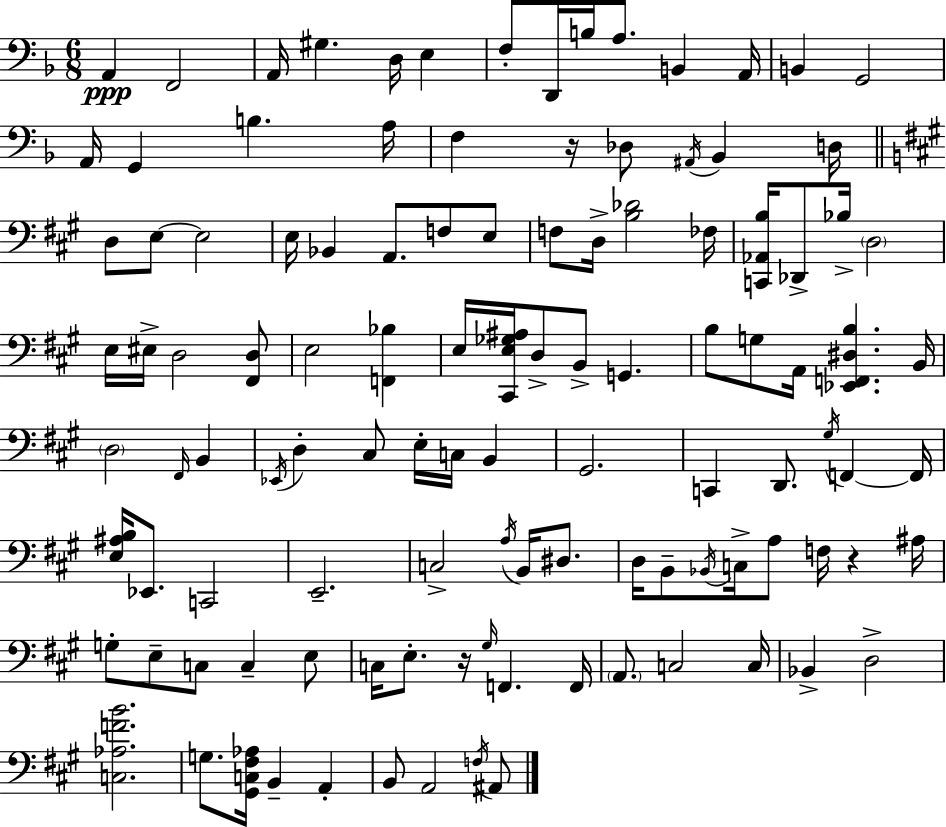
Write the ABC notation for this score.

X:1
T:
M:6/8
L:1/8
K:Dm clef=bass
!ppp!A,,2 F,,4 | A,,/2 ^G,3 D,/2 E,2 | .F, D,,/2 =B,/2 A,3/2 =B,,2 A,,/2 | =B,,2 G,,4 |
A,,/2 G,,2 =B,3 A,/2 | F,2 z/2 _D, {/^A,,/2} B,,2 =D,/2 ||
K:A clef=bass
D, E,- E,4 | E,/2 _B,,2 A,,3/2 =F, E, | =F, !accent!D,/2 [B,_D]4 _F,/2 | [=C,,_A,,B,]/2 !accent!_D,, !accent!_B,/2 =D,4 |
E,/2 !accent!^E,/2 D,4 [F,,D,] | E,4 [=F,,_B,]2 | E,/2 [C,,E,_G,^A,]/2 !accent!D, !accent!B,, =G,,3 | B, =G, A,,/2 [_E,,=F,,^D,B,]3 B,,/2 |
D,4 {F,,/2} B,,2 | {/_E,,/2} .D,2 C, .=E,/2 =C,/2 B,,2 | G,,6 | =C,,2 D,,3/2 {/G,/2} =F,,2- =F,,/2 |
[E,^A,B,]/2 _E,,3/2 =C,,4 | !tenuto!E,,6 | !accent!=C,4 {/A,/2} B,,/2 ^D,3/2 | D,/2 !tenuto!B,, {/_B,,/2} !accent!=C,/2 A, =F,/2 z2 ^A,/2 |
.=G, !tenuto!E, =C, !tenuto!=C,2 E, | =C,/2 .E,3/2 z/2 {G,/2} =F,,3 =F,,/2 | A,,3/2 =C,4 =C,/2 | !accent!_B,,2 !accent!D,4 |
[=C,_A,=FB]6 | =G,3/2 [^G,,=C,F,_A,]/2 !tenuto!B,,2 .=A,,2 | B,, A,,4 {/=F,/2} ^A,, |]